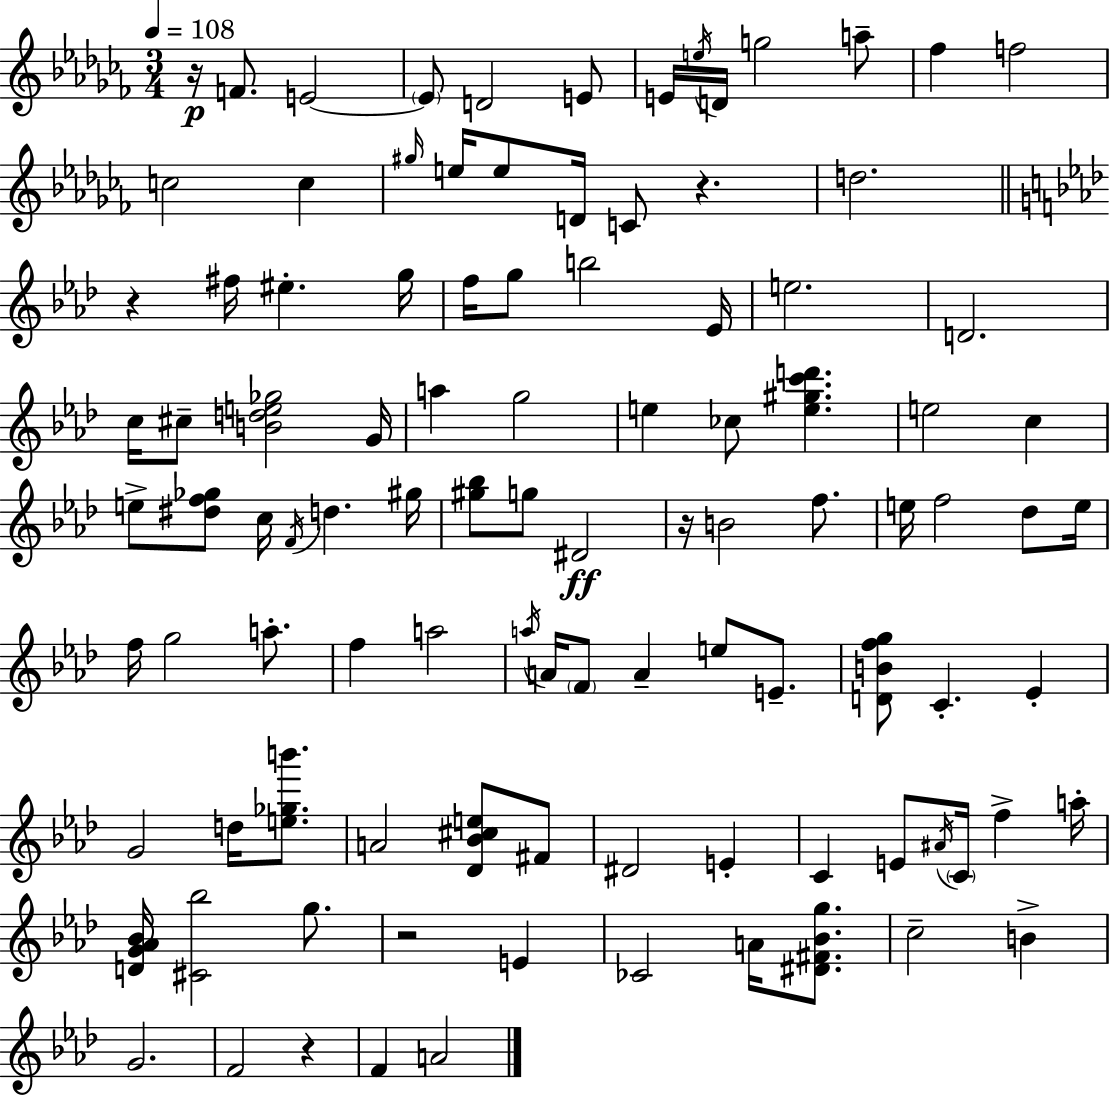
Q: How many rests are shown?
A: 6